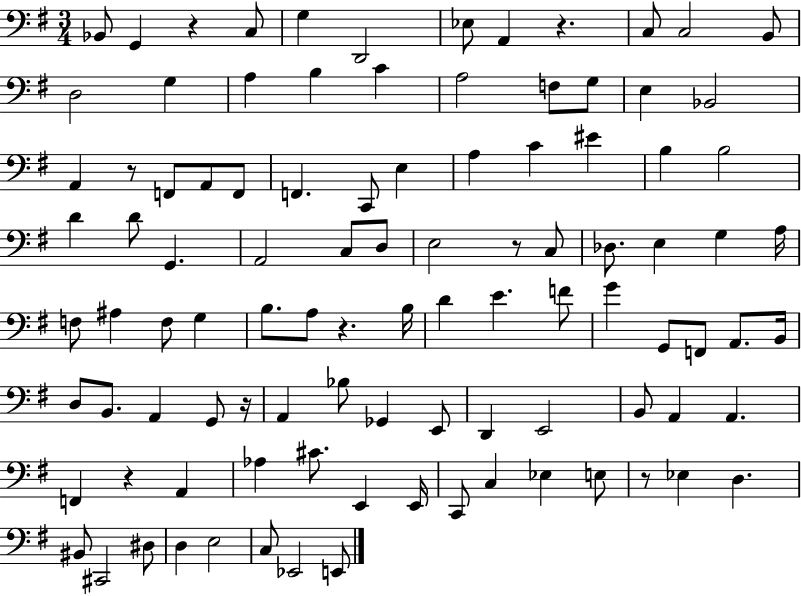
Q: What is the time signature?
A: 3/4